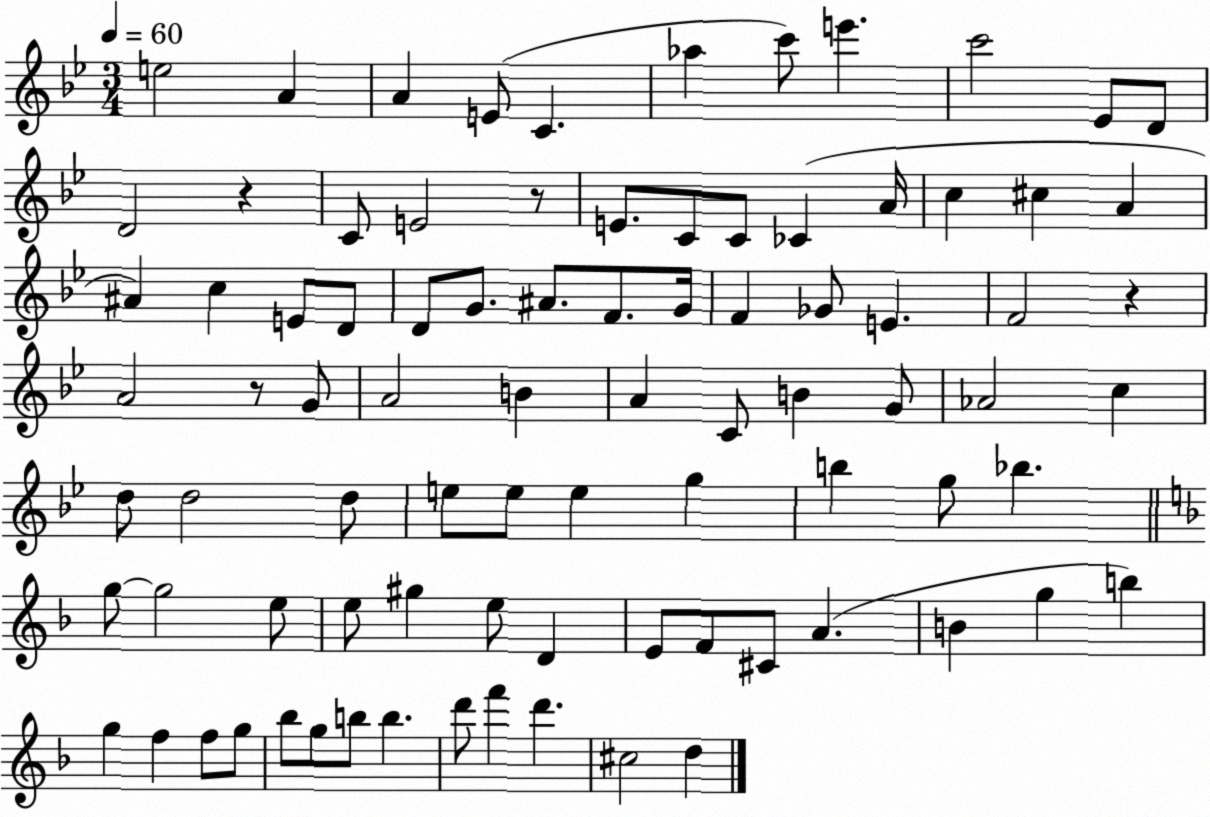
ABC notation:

X:1
T:
M:3/4
L:1/8
Q:1/4=60
K:Bb
=e4 A2 | A2 (=E C3 | _a2 c') =e'3 | c'4 E D |
D4 z2 | C =E4 z | =E3/2 C C (_C2 A/2 | c2 ^c2 A2 |
^A2) c2 =E D | D G3/2 ^A3/2 F3/2 G/2 | F2 _G =E3 | F4 z2 |
A4 z G | A4 =B2 | A2 C =B2 G | _A4 c2 |
d d4 d | =e =e =e2 g2 | =b2 g _b3 ||
K:F
g- g4 e | e ^g2 e D2 | E F ^C (A3 | =B2 g2 =b2) |
g2 f2 f g | b g =b =b3 | d' f'2 d'3 | ^c4 d2 |]